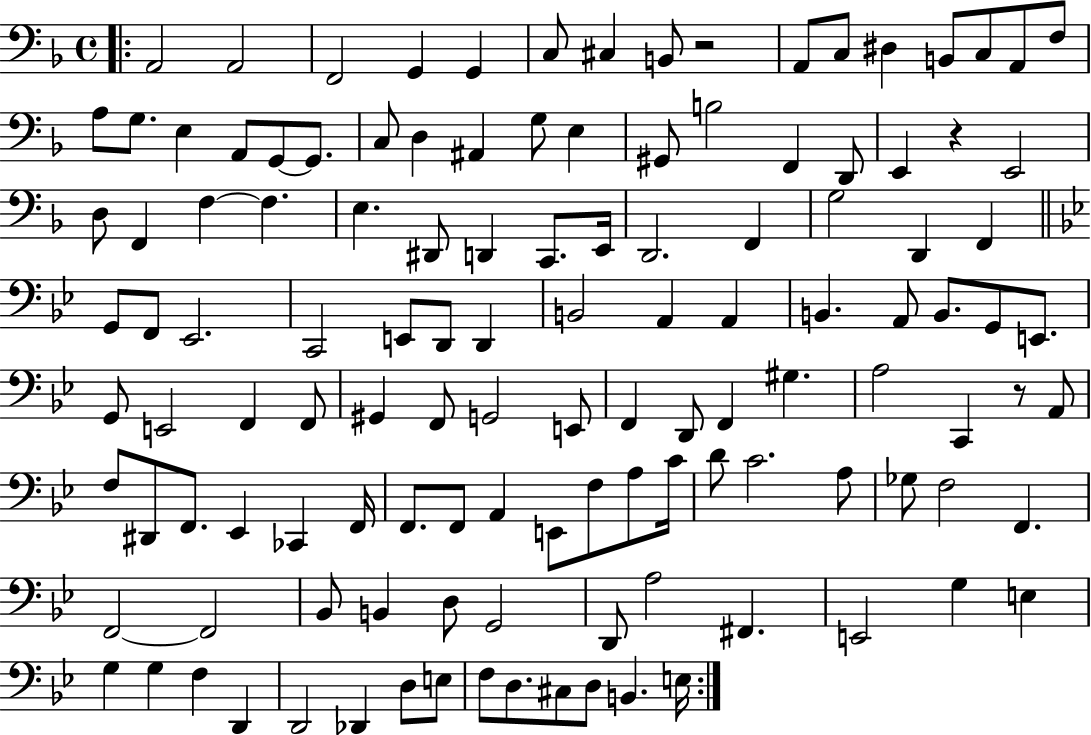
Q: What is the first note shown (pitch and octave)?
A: A2